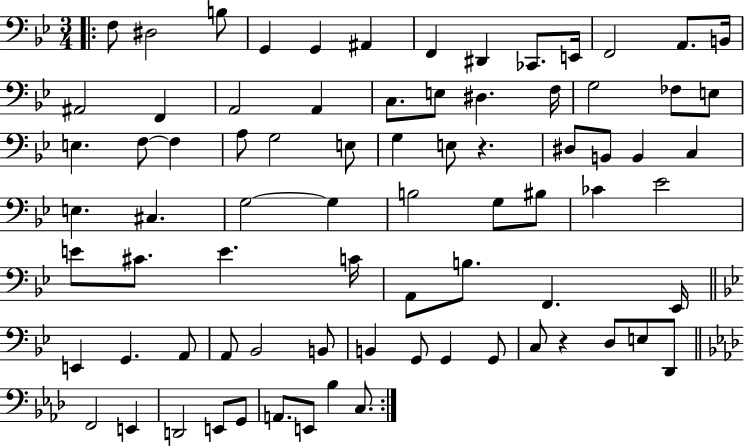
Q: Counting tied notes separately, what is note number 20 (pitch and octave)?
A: D#3